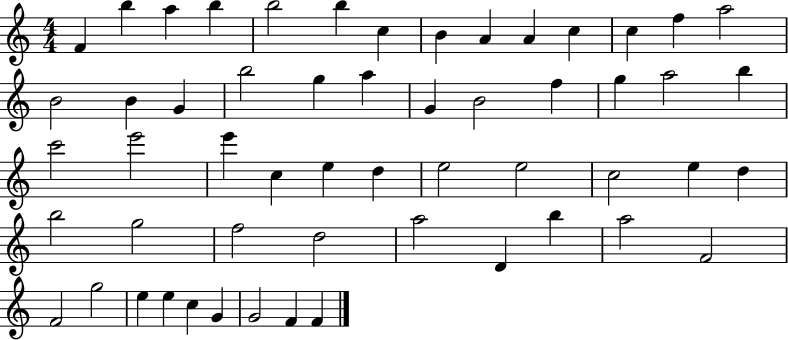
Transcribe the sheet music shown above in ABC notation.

X:1
T:
M:4/4
L:1/8
K:C
F2 b2 a2 b2 | b4 b2 c2 | B2 A2 A2 c2 | c2 f2 a4 |
B4 B2 G2 | b4 g2 a2 | G2 B4 f2 | g2 a4 b2 |
c'4 e'4 | e'2 c2 e2 d2 | e4 e4 | c4 e2 d2 |
b4 g4 | f4 d4 | a4 D2 b2 | a4 F4 |
F4 g4 | e2 e2 c2 G2 | G4 F2 F2 |]